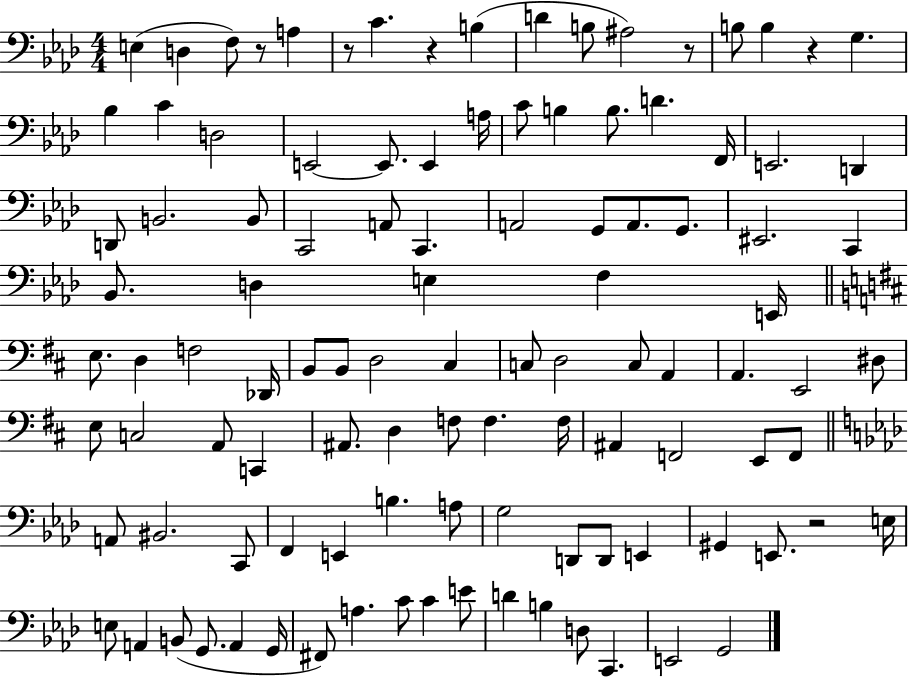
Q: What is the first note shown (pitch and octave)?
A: E3